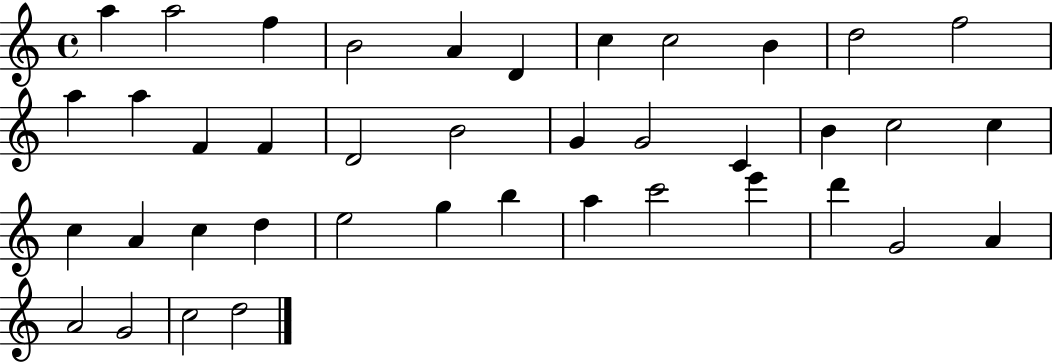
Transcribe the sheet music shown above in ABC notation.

X:1
T:
M:C
L:1/8
K:C
a2 a4 f2 | B4 A2 D2 | c2 c4 B2 | d4 f4 |
a2 a2 F2 F2 | D4 B4 | G2 G4 C2 | B2 c4 c2 |
c2 A2 c2 d2 | e4 g2 b2 | a2 c'4 e'2 | d'2 G4 A2 |
A4 G4 | c4 d4 |]